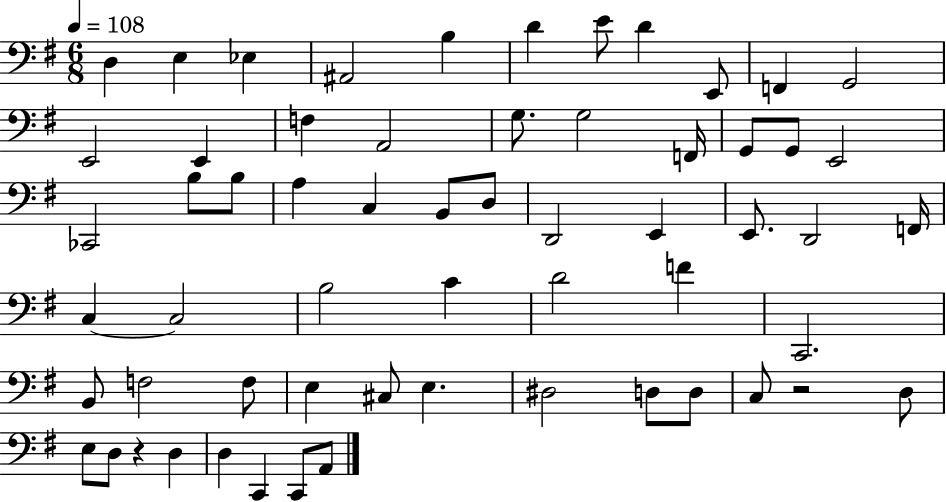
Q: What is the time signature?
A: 6/8